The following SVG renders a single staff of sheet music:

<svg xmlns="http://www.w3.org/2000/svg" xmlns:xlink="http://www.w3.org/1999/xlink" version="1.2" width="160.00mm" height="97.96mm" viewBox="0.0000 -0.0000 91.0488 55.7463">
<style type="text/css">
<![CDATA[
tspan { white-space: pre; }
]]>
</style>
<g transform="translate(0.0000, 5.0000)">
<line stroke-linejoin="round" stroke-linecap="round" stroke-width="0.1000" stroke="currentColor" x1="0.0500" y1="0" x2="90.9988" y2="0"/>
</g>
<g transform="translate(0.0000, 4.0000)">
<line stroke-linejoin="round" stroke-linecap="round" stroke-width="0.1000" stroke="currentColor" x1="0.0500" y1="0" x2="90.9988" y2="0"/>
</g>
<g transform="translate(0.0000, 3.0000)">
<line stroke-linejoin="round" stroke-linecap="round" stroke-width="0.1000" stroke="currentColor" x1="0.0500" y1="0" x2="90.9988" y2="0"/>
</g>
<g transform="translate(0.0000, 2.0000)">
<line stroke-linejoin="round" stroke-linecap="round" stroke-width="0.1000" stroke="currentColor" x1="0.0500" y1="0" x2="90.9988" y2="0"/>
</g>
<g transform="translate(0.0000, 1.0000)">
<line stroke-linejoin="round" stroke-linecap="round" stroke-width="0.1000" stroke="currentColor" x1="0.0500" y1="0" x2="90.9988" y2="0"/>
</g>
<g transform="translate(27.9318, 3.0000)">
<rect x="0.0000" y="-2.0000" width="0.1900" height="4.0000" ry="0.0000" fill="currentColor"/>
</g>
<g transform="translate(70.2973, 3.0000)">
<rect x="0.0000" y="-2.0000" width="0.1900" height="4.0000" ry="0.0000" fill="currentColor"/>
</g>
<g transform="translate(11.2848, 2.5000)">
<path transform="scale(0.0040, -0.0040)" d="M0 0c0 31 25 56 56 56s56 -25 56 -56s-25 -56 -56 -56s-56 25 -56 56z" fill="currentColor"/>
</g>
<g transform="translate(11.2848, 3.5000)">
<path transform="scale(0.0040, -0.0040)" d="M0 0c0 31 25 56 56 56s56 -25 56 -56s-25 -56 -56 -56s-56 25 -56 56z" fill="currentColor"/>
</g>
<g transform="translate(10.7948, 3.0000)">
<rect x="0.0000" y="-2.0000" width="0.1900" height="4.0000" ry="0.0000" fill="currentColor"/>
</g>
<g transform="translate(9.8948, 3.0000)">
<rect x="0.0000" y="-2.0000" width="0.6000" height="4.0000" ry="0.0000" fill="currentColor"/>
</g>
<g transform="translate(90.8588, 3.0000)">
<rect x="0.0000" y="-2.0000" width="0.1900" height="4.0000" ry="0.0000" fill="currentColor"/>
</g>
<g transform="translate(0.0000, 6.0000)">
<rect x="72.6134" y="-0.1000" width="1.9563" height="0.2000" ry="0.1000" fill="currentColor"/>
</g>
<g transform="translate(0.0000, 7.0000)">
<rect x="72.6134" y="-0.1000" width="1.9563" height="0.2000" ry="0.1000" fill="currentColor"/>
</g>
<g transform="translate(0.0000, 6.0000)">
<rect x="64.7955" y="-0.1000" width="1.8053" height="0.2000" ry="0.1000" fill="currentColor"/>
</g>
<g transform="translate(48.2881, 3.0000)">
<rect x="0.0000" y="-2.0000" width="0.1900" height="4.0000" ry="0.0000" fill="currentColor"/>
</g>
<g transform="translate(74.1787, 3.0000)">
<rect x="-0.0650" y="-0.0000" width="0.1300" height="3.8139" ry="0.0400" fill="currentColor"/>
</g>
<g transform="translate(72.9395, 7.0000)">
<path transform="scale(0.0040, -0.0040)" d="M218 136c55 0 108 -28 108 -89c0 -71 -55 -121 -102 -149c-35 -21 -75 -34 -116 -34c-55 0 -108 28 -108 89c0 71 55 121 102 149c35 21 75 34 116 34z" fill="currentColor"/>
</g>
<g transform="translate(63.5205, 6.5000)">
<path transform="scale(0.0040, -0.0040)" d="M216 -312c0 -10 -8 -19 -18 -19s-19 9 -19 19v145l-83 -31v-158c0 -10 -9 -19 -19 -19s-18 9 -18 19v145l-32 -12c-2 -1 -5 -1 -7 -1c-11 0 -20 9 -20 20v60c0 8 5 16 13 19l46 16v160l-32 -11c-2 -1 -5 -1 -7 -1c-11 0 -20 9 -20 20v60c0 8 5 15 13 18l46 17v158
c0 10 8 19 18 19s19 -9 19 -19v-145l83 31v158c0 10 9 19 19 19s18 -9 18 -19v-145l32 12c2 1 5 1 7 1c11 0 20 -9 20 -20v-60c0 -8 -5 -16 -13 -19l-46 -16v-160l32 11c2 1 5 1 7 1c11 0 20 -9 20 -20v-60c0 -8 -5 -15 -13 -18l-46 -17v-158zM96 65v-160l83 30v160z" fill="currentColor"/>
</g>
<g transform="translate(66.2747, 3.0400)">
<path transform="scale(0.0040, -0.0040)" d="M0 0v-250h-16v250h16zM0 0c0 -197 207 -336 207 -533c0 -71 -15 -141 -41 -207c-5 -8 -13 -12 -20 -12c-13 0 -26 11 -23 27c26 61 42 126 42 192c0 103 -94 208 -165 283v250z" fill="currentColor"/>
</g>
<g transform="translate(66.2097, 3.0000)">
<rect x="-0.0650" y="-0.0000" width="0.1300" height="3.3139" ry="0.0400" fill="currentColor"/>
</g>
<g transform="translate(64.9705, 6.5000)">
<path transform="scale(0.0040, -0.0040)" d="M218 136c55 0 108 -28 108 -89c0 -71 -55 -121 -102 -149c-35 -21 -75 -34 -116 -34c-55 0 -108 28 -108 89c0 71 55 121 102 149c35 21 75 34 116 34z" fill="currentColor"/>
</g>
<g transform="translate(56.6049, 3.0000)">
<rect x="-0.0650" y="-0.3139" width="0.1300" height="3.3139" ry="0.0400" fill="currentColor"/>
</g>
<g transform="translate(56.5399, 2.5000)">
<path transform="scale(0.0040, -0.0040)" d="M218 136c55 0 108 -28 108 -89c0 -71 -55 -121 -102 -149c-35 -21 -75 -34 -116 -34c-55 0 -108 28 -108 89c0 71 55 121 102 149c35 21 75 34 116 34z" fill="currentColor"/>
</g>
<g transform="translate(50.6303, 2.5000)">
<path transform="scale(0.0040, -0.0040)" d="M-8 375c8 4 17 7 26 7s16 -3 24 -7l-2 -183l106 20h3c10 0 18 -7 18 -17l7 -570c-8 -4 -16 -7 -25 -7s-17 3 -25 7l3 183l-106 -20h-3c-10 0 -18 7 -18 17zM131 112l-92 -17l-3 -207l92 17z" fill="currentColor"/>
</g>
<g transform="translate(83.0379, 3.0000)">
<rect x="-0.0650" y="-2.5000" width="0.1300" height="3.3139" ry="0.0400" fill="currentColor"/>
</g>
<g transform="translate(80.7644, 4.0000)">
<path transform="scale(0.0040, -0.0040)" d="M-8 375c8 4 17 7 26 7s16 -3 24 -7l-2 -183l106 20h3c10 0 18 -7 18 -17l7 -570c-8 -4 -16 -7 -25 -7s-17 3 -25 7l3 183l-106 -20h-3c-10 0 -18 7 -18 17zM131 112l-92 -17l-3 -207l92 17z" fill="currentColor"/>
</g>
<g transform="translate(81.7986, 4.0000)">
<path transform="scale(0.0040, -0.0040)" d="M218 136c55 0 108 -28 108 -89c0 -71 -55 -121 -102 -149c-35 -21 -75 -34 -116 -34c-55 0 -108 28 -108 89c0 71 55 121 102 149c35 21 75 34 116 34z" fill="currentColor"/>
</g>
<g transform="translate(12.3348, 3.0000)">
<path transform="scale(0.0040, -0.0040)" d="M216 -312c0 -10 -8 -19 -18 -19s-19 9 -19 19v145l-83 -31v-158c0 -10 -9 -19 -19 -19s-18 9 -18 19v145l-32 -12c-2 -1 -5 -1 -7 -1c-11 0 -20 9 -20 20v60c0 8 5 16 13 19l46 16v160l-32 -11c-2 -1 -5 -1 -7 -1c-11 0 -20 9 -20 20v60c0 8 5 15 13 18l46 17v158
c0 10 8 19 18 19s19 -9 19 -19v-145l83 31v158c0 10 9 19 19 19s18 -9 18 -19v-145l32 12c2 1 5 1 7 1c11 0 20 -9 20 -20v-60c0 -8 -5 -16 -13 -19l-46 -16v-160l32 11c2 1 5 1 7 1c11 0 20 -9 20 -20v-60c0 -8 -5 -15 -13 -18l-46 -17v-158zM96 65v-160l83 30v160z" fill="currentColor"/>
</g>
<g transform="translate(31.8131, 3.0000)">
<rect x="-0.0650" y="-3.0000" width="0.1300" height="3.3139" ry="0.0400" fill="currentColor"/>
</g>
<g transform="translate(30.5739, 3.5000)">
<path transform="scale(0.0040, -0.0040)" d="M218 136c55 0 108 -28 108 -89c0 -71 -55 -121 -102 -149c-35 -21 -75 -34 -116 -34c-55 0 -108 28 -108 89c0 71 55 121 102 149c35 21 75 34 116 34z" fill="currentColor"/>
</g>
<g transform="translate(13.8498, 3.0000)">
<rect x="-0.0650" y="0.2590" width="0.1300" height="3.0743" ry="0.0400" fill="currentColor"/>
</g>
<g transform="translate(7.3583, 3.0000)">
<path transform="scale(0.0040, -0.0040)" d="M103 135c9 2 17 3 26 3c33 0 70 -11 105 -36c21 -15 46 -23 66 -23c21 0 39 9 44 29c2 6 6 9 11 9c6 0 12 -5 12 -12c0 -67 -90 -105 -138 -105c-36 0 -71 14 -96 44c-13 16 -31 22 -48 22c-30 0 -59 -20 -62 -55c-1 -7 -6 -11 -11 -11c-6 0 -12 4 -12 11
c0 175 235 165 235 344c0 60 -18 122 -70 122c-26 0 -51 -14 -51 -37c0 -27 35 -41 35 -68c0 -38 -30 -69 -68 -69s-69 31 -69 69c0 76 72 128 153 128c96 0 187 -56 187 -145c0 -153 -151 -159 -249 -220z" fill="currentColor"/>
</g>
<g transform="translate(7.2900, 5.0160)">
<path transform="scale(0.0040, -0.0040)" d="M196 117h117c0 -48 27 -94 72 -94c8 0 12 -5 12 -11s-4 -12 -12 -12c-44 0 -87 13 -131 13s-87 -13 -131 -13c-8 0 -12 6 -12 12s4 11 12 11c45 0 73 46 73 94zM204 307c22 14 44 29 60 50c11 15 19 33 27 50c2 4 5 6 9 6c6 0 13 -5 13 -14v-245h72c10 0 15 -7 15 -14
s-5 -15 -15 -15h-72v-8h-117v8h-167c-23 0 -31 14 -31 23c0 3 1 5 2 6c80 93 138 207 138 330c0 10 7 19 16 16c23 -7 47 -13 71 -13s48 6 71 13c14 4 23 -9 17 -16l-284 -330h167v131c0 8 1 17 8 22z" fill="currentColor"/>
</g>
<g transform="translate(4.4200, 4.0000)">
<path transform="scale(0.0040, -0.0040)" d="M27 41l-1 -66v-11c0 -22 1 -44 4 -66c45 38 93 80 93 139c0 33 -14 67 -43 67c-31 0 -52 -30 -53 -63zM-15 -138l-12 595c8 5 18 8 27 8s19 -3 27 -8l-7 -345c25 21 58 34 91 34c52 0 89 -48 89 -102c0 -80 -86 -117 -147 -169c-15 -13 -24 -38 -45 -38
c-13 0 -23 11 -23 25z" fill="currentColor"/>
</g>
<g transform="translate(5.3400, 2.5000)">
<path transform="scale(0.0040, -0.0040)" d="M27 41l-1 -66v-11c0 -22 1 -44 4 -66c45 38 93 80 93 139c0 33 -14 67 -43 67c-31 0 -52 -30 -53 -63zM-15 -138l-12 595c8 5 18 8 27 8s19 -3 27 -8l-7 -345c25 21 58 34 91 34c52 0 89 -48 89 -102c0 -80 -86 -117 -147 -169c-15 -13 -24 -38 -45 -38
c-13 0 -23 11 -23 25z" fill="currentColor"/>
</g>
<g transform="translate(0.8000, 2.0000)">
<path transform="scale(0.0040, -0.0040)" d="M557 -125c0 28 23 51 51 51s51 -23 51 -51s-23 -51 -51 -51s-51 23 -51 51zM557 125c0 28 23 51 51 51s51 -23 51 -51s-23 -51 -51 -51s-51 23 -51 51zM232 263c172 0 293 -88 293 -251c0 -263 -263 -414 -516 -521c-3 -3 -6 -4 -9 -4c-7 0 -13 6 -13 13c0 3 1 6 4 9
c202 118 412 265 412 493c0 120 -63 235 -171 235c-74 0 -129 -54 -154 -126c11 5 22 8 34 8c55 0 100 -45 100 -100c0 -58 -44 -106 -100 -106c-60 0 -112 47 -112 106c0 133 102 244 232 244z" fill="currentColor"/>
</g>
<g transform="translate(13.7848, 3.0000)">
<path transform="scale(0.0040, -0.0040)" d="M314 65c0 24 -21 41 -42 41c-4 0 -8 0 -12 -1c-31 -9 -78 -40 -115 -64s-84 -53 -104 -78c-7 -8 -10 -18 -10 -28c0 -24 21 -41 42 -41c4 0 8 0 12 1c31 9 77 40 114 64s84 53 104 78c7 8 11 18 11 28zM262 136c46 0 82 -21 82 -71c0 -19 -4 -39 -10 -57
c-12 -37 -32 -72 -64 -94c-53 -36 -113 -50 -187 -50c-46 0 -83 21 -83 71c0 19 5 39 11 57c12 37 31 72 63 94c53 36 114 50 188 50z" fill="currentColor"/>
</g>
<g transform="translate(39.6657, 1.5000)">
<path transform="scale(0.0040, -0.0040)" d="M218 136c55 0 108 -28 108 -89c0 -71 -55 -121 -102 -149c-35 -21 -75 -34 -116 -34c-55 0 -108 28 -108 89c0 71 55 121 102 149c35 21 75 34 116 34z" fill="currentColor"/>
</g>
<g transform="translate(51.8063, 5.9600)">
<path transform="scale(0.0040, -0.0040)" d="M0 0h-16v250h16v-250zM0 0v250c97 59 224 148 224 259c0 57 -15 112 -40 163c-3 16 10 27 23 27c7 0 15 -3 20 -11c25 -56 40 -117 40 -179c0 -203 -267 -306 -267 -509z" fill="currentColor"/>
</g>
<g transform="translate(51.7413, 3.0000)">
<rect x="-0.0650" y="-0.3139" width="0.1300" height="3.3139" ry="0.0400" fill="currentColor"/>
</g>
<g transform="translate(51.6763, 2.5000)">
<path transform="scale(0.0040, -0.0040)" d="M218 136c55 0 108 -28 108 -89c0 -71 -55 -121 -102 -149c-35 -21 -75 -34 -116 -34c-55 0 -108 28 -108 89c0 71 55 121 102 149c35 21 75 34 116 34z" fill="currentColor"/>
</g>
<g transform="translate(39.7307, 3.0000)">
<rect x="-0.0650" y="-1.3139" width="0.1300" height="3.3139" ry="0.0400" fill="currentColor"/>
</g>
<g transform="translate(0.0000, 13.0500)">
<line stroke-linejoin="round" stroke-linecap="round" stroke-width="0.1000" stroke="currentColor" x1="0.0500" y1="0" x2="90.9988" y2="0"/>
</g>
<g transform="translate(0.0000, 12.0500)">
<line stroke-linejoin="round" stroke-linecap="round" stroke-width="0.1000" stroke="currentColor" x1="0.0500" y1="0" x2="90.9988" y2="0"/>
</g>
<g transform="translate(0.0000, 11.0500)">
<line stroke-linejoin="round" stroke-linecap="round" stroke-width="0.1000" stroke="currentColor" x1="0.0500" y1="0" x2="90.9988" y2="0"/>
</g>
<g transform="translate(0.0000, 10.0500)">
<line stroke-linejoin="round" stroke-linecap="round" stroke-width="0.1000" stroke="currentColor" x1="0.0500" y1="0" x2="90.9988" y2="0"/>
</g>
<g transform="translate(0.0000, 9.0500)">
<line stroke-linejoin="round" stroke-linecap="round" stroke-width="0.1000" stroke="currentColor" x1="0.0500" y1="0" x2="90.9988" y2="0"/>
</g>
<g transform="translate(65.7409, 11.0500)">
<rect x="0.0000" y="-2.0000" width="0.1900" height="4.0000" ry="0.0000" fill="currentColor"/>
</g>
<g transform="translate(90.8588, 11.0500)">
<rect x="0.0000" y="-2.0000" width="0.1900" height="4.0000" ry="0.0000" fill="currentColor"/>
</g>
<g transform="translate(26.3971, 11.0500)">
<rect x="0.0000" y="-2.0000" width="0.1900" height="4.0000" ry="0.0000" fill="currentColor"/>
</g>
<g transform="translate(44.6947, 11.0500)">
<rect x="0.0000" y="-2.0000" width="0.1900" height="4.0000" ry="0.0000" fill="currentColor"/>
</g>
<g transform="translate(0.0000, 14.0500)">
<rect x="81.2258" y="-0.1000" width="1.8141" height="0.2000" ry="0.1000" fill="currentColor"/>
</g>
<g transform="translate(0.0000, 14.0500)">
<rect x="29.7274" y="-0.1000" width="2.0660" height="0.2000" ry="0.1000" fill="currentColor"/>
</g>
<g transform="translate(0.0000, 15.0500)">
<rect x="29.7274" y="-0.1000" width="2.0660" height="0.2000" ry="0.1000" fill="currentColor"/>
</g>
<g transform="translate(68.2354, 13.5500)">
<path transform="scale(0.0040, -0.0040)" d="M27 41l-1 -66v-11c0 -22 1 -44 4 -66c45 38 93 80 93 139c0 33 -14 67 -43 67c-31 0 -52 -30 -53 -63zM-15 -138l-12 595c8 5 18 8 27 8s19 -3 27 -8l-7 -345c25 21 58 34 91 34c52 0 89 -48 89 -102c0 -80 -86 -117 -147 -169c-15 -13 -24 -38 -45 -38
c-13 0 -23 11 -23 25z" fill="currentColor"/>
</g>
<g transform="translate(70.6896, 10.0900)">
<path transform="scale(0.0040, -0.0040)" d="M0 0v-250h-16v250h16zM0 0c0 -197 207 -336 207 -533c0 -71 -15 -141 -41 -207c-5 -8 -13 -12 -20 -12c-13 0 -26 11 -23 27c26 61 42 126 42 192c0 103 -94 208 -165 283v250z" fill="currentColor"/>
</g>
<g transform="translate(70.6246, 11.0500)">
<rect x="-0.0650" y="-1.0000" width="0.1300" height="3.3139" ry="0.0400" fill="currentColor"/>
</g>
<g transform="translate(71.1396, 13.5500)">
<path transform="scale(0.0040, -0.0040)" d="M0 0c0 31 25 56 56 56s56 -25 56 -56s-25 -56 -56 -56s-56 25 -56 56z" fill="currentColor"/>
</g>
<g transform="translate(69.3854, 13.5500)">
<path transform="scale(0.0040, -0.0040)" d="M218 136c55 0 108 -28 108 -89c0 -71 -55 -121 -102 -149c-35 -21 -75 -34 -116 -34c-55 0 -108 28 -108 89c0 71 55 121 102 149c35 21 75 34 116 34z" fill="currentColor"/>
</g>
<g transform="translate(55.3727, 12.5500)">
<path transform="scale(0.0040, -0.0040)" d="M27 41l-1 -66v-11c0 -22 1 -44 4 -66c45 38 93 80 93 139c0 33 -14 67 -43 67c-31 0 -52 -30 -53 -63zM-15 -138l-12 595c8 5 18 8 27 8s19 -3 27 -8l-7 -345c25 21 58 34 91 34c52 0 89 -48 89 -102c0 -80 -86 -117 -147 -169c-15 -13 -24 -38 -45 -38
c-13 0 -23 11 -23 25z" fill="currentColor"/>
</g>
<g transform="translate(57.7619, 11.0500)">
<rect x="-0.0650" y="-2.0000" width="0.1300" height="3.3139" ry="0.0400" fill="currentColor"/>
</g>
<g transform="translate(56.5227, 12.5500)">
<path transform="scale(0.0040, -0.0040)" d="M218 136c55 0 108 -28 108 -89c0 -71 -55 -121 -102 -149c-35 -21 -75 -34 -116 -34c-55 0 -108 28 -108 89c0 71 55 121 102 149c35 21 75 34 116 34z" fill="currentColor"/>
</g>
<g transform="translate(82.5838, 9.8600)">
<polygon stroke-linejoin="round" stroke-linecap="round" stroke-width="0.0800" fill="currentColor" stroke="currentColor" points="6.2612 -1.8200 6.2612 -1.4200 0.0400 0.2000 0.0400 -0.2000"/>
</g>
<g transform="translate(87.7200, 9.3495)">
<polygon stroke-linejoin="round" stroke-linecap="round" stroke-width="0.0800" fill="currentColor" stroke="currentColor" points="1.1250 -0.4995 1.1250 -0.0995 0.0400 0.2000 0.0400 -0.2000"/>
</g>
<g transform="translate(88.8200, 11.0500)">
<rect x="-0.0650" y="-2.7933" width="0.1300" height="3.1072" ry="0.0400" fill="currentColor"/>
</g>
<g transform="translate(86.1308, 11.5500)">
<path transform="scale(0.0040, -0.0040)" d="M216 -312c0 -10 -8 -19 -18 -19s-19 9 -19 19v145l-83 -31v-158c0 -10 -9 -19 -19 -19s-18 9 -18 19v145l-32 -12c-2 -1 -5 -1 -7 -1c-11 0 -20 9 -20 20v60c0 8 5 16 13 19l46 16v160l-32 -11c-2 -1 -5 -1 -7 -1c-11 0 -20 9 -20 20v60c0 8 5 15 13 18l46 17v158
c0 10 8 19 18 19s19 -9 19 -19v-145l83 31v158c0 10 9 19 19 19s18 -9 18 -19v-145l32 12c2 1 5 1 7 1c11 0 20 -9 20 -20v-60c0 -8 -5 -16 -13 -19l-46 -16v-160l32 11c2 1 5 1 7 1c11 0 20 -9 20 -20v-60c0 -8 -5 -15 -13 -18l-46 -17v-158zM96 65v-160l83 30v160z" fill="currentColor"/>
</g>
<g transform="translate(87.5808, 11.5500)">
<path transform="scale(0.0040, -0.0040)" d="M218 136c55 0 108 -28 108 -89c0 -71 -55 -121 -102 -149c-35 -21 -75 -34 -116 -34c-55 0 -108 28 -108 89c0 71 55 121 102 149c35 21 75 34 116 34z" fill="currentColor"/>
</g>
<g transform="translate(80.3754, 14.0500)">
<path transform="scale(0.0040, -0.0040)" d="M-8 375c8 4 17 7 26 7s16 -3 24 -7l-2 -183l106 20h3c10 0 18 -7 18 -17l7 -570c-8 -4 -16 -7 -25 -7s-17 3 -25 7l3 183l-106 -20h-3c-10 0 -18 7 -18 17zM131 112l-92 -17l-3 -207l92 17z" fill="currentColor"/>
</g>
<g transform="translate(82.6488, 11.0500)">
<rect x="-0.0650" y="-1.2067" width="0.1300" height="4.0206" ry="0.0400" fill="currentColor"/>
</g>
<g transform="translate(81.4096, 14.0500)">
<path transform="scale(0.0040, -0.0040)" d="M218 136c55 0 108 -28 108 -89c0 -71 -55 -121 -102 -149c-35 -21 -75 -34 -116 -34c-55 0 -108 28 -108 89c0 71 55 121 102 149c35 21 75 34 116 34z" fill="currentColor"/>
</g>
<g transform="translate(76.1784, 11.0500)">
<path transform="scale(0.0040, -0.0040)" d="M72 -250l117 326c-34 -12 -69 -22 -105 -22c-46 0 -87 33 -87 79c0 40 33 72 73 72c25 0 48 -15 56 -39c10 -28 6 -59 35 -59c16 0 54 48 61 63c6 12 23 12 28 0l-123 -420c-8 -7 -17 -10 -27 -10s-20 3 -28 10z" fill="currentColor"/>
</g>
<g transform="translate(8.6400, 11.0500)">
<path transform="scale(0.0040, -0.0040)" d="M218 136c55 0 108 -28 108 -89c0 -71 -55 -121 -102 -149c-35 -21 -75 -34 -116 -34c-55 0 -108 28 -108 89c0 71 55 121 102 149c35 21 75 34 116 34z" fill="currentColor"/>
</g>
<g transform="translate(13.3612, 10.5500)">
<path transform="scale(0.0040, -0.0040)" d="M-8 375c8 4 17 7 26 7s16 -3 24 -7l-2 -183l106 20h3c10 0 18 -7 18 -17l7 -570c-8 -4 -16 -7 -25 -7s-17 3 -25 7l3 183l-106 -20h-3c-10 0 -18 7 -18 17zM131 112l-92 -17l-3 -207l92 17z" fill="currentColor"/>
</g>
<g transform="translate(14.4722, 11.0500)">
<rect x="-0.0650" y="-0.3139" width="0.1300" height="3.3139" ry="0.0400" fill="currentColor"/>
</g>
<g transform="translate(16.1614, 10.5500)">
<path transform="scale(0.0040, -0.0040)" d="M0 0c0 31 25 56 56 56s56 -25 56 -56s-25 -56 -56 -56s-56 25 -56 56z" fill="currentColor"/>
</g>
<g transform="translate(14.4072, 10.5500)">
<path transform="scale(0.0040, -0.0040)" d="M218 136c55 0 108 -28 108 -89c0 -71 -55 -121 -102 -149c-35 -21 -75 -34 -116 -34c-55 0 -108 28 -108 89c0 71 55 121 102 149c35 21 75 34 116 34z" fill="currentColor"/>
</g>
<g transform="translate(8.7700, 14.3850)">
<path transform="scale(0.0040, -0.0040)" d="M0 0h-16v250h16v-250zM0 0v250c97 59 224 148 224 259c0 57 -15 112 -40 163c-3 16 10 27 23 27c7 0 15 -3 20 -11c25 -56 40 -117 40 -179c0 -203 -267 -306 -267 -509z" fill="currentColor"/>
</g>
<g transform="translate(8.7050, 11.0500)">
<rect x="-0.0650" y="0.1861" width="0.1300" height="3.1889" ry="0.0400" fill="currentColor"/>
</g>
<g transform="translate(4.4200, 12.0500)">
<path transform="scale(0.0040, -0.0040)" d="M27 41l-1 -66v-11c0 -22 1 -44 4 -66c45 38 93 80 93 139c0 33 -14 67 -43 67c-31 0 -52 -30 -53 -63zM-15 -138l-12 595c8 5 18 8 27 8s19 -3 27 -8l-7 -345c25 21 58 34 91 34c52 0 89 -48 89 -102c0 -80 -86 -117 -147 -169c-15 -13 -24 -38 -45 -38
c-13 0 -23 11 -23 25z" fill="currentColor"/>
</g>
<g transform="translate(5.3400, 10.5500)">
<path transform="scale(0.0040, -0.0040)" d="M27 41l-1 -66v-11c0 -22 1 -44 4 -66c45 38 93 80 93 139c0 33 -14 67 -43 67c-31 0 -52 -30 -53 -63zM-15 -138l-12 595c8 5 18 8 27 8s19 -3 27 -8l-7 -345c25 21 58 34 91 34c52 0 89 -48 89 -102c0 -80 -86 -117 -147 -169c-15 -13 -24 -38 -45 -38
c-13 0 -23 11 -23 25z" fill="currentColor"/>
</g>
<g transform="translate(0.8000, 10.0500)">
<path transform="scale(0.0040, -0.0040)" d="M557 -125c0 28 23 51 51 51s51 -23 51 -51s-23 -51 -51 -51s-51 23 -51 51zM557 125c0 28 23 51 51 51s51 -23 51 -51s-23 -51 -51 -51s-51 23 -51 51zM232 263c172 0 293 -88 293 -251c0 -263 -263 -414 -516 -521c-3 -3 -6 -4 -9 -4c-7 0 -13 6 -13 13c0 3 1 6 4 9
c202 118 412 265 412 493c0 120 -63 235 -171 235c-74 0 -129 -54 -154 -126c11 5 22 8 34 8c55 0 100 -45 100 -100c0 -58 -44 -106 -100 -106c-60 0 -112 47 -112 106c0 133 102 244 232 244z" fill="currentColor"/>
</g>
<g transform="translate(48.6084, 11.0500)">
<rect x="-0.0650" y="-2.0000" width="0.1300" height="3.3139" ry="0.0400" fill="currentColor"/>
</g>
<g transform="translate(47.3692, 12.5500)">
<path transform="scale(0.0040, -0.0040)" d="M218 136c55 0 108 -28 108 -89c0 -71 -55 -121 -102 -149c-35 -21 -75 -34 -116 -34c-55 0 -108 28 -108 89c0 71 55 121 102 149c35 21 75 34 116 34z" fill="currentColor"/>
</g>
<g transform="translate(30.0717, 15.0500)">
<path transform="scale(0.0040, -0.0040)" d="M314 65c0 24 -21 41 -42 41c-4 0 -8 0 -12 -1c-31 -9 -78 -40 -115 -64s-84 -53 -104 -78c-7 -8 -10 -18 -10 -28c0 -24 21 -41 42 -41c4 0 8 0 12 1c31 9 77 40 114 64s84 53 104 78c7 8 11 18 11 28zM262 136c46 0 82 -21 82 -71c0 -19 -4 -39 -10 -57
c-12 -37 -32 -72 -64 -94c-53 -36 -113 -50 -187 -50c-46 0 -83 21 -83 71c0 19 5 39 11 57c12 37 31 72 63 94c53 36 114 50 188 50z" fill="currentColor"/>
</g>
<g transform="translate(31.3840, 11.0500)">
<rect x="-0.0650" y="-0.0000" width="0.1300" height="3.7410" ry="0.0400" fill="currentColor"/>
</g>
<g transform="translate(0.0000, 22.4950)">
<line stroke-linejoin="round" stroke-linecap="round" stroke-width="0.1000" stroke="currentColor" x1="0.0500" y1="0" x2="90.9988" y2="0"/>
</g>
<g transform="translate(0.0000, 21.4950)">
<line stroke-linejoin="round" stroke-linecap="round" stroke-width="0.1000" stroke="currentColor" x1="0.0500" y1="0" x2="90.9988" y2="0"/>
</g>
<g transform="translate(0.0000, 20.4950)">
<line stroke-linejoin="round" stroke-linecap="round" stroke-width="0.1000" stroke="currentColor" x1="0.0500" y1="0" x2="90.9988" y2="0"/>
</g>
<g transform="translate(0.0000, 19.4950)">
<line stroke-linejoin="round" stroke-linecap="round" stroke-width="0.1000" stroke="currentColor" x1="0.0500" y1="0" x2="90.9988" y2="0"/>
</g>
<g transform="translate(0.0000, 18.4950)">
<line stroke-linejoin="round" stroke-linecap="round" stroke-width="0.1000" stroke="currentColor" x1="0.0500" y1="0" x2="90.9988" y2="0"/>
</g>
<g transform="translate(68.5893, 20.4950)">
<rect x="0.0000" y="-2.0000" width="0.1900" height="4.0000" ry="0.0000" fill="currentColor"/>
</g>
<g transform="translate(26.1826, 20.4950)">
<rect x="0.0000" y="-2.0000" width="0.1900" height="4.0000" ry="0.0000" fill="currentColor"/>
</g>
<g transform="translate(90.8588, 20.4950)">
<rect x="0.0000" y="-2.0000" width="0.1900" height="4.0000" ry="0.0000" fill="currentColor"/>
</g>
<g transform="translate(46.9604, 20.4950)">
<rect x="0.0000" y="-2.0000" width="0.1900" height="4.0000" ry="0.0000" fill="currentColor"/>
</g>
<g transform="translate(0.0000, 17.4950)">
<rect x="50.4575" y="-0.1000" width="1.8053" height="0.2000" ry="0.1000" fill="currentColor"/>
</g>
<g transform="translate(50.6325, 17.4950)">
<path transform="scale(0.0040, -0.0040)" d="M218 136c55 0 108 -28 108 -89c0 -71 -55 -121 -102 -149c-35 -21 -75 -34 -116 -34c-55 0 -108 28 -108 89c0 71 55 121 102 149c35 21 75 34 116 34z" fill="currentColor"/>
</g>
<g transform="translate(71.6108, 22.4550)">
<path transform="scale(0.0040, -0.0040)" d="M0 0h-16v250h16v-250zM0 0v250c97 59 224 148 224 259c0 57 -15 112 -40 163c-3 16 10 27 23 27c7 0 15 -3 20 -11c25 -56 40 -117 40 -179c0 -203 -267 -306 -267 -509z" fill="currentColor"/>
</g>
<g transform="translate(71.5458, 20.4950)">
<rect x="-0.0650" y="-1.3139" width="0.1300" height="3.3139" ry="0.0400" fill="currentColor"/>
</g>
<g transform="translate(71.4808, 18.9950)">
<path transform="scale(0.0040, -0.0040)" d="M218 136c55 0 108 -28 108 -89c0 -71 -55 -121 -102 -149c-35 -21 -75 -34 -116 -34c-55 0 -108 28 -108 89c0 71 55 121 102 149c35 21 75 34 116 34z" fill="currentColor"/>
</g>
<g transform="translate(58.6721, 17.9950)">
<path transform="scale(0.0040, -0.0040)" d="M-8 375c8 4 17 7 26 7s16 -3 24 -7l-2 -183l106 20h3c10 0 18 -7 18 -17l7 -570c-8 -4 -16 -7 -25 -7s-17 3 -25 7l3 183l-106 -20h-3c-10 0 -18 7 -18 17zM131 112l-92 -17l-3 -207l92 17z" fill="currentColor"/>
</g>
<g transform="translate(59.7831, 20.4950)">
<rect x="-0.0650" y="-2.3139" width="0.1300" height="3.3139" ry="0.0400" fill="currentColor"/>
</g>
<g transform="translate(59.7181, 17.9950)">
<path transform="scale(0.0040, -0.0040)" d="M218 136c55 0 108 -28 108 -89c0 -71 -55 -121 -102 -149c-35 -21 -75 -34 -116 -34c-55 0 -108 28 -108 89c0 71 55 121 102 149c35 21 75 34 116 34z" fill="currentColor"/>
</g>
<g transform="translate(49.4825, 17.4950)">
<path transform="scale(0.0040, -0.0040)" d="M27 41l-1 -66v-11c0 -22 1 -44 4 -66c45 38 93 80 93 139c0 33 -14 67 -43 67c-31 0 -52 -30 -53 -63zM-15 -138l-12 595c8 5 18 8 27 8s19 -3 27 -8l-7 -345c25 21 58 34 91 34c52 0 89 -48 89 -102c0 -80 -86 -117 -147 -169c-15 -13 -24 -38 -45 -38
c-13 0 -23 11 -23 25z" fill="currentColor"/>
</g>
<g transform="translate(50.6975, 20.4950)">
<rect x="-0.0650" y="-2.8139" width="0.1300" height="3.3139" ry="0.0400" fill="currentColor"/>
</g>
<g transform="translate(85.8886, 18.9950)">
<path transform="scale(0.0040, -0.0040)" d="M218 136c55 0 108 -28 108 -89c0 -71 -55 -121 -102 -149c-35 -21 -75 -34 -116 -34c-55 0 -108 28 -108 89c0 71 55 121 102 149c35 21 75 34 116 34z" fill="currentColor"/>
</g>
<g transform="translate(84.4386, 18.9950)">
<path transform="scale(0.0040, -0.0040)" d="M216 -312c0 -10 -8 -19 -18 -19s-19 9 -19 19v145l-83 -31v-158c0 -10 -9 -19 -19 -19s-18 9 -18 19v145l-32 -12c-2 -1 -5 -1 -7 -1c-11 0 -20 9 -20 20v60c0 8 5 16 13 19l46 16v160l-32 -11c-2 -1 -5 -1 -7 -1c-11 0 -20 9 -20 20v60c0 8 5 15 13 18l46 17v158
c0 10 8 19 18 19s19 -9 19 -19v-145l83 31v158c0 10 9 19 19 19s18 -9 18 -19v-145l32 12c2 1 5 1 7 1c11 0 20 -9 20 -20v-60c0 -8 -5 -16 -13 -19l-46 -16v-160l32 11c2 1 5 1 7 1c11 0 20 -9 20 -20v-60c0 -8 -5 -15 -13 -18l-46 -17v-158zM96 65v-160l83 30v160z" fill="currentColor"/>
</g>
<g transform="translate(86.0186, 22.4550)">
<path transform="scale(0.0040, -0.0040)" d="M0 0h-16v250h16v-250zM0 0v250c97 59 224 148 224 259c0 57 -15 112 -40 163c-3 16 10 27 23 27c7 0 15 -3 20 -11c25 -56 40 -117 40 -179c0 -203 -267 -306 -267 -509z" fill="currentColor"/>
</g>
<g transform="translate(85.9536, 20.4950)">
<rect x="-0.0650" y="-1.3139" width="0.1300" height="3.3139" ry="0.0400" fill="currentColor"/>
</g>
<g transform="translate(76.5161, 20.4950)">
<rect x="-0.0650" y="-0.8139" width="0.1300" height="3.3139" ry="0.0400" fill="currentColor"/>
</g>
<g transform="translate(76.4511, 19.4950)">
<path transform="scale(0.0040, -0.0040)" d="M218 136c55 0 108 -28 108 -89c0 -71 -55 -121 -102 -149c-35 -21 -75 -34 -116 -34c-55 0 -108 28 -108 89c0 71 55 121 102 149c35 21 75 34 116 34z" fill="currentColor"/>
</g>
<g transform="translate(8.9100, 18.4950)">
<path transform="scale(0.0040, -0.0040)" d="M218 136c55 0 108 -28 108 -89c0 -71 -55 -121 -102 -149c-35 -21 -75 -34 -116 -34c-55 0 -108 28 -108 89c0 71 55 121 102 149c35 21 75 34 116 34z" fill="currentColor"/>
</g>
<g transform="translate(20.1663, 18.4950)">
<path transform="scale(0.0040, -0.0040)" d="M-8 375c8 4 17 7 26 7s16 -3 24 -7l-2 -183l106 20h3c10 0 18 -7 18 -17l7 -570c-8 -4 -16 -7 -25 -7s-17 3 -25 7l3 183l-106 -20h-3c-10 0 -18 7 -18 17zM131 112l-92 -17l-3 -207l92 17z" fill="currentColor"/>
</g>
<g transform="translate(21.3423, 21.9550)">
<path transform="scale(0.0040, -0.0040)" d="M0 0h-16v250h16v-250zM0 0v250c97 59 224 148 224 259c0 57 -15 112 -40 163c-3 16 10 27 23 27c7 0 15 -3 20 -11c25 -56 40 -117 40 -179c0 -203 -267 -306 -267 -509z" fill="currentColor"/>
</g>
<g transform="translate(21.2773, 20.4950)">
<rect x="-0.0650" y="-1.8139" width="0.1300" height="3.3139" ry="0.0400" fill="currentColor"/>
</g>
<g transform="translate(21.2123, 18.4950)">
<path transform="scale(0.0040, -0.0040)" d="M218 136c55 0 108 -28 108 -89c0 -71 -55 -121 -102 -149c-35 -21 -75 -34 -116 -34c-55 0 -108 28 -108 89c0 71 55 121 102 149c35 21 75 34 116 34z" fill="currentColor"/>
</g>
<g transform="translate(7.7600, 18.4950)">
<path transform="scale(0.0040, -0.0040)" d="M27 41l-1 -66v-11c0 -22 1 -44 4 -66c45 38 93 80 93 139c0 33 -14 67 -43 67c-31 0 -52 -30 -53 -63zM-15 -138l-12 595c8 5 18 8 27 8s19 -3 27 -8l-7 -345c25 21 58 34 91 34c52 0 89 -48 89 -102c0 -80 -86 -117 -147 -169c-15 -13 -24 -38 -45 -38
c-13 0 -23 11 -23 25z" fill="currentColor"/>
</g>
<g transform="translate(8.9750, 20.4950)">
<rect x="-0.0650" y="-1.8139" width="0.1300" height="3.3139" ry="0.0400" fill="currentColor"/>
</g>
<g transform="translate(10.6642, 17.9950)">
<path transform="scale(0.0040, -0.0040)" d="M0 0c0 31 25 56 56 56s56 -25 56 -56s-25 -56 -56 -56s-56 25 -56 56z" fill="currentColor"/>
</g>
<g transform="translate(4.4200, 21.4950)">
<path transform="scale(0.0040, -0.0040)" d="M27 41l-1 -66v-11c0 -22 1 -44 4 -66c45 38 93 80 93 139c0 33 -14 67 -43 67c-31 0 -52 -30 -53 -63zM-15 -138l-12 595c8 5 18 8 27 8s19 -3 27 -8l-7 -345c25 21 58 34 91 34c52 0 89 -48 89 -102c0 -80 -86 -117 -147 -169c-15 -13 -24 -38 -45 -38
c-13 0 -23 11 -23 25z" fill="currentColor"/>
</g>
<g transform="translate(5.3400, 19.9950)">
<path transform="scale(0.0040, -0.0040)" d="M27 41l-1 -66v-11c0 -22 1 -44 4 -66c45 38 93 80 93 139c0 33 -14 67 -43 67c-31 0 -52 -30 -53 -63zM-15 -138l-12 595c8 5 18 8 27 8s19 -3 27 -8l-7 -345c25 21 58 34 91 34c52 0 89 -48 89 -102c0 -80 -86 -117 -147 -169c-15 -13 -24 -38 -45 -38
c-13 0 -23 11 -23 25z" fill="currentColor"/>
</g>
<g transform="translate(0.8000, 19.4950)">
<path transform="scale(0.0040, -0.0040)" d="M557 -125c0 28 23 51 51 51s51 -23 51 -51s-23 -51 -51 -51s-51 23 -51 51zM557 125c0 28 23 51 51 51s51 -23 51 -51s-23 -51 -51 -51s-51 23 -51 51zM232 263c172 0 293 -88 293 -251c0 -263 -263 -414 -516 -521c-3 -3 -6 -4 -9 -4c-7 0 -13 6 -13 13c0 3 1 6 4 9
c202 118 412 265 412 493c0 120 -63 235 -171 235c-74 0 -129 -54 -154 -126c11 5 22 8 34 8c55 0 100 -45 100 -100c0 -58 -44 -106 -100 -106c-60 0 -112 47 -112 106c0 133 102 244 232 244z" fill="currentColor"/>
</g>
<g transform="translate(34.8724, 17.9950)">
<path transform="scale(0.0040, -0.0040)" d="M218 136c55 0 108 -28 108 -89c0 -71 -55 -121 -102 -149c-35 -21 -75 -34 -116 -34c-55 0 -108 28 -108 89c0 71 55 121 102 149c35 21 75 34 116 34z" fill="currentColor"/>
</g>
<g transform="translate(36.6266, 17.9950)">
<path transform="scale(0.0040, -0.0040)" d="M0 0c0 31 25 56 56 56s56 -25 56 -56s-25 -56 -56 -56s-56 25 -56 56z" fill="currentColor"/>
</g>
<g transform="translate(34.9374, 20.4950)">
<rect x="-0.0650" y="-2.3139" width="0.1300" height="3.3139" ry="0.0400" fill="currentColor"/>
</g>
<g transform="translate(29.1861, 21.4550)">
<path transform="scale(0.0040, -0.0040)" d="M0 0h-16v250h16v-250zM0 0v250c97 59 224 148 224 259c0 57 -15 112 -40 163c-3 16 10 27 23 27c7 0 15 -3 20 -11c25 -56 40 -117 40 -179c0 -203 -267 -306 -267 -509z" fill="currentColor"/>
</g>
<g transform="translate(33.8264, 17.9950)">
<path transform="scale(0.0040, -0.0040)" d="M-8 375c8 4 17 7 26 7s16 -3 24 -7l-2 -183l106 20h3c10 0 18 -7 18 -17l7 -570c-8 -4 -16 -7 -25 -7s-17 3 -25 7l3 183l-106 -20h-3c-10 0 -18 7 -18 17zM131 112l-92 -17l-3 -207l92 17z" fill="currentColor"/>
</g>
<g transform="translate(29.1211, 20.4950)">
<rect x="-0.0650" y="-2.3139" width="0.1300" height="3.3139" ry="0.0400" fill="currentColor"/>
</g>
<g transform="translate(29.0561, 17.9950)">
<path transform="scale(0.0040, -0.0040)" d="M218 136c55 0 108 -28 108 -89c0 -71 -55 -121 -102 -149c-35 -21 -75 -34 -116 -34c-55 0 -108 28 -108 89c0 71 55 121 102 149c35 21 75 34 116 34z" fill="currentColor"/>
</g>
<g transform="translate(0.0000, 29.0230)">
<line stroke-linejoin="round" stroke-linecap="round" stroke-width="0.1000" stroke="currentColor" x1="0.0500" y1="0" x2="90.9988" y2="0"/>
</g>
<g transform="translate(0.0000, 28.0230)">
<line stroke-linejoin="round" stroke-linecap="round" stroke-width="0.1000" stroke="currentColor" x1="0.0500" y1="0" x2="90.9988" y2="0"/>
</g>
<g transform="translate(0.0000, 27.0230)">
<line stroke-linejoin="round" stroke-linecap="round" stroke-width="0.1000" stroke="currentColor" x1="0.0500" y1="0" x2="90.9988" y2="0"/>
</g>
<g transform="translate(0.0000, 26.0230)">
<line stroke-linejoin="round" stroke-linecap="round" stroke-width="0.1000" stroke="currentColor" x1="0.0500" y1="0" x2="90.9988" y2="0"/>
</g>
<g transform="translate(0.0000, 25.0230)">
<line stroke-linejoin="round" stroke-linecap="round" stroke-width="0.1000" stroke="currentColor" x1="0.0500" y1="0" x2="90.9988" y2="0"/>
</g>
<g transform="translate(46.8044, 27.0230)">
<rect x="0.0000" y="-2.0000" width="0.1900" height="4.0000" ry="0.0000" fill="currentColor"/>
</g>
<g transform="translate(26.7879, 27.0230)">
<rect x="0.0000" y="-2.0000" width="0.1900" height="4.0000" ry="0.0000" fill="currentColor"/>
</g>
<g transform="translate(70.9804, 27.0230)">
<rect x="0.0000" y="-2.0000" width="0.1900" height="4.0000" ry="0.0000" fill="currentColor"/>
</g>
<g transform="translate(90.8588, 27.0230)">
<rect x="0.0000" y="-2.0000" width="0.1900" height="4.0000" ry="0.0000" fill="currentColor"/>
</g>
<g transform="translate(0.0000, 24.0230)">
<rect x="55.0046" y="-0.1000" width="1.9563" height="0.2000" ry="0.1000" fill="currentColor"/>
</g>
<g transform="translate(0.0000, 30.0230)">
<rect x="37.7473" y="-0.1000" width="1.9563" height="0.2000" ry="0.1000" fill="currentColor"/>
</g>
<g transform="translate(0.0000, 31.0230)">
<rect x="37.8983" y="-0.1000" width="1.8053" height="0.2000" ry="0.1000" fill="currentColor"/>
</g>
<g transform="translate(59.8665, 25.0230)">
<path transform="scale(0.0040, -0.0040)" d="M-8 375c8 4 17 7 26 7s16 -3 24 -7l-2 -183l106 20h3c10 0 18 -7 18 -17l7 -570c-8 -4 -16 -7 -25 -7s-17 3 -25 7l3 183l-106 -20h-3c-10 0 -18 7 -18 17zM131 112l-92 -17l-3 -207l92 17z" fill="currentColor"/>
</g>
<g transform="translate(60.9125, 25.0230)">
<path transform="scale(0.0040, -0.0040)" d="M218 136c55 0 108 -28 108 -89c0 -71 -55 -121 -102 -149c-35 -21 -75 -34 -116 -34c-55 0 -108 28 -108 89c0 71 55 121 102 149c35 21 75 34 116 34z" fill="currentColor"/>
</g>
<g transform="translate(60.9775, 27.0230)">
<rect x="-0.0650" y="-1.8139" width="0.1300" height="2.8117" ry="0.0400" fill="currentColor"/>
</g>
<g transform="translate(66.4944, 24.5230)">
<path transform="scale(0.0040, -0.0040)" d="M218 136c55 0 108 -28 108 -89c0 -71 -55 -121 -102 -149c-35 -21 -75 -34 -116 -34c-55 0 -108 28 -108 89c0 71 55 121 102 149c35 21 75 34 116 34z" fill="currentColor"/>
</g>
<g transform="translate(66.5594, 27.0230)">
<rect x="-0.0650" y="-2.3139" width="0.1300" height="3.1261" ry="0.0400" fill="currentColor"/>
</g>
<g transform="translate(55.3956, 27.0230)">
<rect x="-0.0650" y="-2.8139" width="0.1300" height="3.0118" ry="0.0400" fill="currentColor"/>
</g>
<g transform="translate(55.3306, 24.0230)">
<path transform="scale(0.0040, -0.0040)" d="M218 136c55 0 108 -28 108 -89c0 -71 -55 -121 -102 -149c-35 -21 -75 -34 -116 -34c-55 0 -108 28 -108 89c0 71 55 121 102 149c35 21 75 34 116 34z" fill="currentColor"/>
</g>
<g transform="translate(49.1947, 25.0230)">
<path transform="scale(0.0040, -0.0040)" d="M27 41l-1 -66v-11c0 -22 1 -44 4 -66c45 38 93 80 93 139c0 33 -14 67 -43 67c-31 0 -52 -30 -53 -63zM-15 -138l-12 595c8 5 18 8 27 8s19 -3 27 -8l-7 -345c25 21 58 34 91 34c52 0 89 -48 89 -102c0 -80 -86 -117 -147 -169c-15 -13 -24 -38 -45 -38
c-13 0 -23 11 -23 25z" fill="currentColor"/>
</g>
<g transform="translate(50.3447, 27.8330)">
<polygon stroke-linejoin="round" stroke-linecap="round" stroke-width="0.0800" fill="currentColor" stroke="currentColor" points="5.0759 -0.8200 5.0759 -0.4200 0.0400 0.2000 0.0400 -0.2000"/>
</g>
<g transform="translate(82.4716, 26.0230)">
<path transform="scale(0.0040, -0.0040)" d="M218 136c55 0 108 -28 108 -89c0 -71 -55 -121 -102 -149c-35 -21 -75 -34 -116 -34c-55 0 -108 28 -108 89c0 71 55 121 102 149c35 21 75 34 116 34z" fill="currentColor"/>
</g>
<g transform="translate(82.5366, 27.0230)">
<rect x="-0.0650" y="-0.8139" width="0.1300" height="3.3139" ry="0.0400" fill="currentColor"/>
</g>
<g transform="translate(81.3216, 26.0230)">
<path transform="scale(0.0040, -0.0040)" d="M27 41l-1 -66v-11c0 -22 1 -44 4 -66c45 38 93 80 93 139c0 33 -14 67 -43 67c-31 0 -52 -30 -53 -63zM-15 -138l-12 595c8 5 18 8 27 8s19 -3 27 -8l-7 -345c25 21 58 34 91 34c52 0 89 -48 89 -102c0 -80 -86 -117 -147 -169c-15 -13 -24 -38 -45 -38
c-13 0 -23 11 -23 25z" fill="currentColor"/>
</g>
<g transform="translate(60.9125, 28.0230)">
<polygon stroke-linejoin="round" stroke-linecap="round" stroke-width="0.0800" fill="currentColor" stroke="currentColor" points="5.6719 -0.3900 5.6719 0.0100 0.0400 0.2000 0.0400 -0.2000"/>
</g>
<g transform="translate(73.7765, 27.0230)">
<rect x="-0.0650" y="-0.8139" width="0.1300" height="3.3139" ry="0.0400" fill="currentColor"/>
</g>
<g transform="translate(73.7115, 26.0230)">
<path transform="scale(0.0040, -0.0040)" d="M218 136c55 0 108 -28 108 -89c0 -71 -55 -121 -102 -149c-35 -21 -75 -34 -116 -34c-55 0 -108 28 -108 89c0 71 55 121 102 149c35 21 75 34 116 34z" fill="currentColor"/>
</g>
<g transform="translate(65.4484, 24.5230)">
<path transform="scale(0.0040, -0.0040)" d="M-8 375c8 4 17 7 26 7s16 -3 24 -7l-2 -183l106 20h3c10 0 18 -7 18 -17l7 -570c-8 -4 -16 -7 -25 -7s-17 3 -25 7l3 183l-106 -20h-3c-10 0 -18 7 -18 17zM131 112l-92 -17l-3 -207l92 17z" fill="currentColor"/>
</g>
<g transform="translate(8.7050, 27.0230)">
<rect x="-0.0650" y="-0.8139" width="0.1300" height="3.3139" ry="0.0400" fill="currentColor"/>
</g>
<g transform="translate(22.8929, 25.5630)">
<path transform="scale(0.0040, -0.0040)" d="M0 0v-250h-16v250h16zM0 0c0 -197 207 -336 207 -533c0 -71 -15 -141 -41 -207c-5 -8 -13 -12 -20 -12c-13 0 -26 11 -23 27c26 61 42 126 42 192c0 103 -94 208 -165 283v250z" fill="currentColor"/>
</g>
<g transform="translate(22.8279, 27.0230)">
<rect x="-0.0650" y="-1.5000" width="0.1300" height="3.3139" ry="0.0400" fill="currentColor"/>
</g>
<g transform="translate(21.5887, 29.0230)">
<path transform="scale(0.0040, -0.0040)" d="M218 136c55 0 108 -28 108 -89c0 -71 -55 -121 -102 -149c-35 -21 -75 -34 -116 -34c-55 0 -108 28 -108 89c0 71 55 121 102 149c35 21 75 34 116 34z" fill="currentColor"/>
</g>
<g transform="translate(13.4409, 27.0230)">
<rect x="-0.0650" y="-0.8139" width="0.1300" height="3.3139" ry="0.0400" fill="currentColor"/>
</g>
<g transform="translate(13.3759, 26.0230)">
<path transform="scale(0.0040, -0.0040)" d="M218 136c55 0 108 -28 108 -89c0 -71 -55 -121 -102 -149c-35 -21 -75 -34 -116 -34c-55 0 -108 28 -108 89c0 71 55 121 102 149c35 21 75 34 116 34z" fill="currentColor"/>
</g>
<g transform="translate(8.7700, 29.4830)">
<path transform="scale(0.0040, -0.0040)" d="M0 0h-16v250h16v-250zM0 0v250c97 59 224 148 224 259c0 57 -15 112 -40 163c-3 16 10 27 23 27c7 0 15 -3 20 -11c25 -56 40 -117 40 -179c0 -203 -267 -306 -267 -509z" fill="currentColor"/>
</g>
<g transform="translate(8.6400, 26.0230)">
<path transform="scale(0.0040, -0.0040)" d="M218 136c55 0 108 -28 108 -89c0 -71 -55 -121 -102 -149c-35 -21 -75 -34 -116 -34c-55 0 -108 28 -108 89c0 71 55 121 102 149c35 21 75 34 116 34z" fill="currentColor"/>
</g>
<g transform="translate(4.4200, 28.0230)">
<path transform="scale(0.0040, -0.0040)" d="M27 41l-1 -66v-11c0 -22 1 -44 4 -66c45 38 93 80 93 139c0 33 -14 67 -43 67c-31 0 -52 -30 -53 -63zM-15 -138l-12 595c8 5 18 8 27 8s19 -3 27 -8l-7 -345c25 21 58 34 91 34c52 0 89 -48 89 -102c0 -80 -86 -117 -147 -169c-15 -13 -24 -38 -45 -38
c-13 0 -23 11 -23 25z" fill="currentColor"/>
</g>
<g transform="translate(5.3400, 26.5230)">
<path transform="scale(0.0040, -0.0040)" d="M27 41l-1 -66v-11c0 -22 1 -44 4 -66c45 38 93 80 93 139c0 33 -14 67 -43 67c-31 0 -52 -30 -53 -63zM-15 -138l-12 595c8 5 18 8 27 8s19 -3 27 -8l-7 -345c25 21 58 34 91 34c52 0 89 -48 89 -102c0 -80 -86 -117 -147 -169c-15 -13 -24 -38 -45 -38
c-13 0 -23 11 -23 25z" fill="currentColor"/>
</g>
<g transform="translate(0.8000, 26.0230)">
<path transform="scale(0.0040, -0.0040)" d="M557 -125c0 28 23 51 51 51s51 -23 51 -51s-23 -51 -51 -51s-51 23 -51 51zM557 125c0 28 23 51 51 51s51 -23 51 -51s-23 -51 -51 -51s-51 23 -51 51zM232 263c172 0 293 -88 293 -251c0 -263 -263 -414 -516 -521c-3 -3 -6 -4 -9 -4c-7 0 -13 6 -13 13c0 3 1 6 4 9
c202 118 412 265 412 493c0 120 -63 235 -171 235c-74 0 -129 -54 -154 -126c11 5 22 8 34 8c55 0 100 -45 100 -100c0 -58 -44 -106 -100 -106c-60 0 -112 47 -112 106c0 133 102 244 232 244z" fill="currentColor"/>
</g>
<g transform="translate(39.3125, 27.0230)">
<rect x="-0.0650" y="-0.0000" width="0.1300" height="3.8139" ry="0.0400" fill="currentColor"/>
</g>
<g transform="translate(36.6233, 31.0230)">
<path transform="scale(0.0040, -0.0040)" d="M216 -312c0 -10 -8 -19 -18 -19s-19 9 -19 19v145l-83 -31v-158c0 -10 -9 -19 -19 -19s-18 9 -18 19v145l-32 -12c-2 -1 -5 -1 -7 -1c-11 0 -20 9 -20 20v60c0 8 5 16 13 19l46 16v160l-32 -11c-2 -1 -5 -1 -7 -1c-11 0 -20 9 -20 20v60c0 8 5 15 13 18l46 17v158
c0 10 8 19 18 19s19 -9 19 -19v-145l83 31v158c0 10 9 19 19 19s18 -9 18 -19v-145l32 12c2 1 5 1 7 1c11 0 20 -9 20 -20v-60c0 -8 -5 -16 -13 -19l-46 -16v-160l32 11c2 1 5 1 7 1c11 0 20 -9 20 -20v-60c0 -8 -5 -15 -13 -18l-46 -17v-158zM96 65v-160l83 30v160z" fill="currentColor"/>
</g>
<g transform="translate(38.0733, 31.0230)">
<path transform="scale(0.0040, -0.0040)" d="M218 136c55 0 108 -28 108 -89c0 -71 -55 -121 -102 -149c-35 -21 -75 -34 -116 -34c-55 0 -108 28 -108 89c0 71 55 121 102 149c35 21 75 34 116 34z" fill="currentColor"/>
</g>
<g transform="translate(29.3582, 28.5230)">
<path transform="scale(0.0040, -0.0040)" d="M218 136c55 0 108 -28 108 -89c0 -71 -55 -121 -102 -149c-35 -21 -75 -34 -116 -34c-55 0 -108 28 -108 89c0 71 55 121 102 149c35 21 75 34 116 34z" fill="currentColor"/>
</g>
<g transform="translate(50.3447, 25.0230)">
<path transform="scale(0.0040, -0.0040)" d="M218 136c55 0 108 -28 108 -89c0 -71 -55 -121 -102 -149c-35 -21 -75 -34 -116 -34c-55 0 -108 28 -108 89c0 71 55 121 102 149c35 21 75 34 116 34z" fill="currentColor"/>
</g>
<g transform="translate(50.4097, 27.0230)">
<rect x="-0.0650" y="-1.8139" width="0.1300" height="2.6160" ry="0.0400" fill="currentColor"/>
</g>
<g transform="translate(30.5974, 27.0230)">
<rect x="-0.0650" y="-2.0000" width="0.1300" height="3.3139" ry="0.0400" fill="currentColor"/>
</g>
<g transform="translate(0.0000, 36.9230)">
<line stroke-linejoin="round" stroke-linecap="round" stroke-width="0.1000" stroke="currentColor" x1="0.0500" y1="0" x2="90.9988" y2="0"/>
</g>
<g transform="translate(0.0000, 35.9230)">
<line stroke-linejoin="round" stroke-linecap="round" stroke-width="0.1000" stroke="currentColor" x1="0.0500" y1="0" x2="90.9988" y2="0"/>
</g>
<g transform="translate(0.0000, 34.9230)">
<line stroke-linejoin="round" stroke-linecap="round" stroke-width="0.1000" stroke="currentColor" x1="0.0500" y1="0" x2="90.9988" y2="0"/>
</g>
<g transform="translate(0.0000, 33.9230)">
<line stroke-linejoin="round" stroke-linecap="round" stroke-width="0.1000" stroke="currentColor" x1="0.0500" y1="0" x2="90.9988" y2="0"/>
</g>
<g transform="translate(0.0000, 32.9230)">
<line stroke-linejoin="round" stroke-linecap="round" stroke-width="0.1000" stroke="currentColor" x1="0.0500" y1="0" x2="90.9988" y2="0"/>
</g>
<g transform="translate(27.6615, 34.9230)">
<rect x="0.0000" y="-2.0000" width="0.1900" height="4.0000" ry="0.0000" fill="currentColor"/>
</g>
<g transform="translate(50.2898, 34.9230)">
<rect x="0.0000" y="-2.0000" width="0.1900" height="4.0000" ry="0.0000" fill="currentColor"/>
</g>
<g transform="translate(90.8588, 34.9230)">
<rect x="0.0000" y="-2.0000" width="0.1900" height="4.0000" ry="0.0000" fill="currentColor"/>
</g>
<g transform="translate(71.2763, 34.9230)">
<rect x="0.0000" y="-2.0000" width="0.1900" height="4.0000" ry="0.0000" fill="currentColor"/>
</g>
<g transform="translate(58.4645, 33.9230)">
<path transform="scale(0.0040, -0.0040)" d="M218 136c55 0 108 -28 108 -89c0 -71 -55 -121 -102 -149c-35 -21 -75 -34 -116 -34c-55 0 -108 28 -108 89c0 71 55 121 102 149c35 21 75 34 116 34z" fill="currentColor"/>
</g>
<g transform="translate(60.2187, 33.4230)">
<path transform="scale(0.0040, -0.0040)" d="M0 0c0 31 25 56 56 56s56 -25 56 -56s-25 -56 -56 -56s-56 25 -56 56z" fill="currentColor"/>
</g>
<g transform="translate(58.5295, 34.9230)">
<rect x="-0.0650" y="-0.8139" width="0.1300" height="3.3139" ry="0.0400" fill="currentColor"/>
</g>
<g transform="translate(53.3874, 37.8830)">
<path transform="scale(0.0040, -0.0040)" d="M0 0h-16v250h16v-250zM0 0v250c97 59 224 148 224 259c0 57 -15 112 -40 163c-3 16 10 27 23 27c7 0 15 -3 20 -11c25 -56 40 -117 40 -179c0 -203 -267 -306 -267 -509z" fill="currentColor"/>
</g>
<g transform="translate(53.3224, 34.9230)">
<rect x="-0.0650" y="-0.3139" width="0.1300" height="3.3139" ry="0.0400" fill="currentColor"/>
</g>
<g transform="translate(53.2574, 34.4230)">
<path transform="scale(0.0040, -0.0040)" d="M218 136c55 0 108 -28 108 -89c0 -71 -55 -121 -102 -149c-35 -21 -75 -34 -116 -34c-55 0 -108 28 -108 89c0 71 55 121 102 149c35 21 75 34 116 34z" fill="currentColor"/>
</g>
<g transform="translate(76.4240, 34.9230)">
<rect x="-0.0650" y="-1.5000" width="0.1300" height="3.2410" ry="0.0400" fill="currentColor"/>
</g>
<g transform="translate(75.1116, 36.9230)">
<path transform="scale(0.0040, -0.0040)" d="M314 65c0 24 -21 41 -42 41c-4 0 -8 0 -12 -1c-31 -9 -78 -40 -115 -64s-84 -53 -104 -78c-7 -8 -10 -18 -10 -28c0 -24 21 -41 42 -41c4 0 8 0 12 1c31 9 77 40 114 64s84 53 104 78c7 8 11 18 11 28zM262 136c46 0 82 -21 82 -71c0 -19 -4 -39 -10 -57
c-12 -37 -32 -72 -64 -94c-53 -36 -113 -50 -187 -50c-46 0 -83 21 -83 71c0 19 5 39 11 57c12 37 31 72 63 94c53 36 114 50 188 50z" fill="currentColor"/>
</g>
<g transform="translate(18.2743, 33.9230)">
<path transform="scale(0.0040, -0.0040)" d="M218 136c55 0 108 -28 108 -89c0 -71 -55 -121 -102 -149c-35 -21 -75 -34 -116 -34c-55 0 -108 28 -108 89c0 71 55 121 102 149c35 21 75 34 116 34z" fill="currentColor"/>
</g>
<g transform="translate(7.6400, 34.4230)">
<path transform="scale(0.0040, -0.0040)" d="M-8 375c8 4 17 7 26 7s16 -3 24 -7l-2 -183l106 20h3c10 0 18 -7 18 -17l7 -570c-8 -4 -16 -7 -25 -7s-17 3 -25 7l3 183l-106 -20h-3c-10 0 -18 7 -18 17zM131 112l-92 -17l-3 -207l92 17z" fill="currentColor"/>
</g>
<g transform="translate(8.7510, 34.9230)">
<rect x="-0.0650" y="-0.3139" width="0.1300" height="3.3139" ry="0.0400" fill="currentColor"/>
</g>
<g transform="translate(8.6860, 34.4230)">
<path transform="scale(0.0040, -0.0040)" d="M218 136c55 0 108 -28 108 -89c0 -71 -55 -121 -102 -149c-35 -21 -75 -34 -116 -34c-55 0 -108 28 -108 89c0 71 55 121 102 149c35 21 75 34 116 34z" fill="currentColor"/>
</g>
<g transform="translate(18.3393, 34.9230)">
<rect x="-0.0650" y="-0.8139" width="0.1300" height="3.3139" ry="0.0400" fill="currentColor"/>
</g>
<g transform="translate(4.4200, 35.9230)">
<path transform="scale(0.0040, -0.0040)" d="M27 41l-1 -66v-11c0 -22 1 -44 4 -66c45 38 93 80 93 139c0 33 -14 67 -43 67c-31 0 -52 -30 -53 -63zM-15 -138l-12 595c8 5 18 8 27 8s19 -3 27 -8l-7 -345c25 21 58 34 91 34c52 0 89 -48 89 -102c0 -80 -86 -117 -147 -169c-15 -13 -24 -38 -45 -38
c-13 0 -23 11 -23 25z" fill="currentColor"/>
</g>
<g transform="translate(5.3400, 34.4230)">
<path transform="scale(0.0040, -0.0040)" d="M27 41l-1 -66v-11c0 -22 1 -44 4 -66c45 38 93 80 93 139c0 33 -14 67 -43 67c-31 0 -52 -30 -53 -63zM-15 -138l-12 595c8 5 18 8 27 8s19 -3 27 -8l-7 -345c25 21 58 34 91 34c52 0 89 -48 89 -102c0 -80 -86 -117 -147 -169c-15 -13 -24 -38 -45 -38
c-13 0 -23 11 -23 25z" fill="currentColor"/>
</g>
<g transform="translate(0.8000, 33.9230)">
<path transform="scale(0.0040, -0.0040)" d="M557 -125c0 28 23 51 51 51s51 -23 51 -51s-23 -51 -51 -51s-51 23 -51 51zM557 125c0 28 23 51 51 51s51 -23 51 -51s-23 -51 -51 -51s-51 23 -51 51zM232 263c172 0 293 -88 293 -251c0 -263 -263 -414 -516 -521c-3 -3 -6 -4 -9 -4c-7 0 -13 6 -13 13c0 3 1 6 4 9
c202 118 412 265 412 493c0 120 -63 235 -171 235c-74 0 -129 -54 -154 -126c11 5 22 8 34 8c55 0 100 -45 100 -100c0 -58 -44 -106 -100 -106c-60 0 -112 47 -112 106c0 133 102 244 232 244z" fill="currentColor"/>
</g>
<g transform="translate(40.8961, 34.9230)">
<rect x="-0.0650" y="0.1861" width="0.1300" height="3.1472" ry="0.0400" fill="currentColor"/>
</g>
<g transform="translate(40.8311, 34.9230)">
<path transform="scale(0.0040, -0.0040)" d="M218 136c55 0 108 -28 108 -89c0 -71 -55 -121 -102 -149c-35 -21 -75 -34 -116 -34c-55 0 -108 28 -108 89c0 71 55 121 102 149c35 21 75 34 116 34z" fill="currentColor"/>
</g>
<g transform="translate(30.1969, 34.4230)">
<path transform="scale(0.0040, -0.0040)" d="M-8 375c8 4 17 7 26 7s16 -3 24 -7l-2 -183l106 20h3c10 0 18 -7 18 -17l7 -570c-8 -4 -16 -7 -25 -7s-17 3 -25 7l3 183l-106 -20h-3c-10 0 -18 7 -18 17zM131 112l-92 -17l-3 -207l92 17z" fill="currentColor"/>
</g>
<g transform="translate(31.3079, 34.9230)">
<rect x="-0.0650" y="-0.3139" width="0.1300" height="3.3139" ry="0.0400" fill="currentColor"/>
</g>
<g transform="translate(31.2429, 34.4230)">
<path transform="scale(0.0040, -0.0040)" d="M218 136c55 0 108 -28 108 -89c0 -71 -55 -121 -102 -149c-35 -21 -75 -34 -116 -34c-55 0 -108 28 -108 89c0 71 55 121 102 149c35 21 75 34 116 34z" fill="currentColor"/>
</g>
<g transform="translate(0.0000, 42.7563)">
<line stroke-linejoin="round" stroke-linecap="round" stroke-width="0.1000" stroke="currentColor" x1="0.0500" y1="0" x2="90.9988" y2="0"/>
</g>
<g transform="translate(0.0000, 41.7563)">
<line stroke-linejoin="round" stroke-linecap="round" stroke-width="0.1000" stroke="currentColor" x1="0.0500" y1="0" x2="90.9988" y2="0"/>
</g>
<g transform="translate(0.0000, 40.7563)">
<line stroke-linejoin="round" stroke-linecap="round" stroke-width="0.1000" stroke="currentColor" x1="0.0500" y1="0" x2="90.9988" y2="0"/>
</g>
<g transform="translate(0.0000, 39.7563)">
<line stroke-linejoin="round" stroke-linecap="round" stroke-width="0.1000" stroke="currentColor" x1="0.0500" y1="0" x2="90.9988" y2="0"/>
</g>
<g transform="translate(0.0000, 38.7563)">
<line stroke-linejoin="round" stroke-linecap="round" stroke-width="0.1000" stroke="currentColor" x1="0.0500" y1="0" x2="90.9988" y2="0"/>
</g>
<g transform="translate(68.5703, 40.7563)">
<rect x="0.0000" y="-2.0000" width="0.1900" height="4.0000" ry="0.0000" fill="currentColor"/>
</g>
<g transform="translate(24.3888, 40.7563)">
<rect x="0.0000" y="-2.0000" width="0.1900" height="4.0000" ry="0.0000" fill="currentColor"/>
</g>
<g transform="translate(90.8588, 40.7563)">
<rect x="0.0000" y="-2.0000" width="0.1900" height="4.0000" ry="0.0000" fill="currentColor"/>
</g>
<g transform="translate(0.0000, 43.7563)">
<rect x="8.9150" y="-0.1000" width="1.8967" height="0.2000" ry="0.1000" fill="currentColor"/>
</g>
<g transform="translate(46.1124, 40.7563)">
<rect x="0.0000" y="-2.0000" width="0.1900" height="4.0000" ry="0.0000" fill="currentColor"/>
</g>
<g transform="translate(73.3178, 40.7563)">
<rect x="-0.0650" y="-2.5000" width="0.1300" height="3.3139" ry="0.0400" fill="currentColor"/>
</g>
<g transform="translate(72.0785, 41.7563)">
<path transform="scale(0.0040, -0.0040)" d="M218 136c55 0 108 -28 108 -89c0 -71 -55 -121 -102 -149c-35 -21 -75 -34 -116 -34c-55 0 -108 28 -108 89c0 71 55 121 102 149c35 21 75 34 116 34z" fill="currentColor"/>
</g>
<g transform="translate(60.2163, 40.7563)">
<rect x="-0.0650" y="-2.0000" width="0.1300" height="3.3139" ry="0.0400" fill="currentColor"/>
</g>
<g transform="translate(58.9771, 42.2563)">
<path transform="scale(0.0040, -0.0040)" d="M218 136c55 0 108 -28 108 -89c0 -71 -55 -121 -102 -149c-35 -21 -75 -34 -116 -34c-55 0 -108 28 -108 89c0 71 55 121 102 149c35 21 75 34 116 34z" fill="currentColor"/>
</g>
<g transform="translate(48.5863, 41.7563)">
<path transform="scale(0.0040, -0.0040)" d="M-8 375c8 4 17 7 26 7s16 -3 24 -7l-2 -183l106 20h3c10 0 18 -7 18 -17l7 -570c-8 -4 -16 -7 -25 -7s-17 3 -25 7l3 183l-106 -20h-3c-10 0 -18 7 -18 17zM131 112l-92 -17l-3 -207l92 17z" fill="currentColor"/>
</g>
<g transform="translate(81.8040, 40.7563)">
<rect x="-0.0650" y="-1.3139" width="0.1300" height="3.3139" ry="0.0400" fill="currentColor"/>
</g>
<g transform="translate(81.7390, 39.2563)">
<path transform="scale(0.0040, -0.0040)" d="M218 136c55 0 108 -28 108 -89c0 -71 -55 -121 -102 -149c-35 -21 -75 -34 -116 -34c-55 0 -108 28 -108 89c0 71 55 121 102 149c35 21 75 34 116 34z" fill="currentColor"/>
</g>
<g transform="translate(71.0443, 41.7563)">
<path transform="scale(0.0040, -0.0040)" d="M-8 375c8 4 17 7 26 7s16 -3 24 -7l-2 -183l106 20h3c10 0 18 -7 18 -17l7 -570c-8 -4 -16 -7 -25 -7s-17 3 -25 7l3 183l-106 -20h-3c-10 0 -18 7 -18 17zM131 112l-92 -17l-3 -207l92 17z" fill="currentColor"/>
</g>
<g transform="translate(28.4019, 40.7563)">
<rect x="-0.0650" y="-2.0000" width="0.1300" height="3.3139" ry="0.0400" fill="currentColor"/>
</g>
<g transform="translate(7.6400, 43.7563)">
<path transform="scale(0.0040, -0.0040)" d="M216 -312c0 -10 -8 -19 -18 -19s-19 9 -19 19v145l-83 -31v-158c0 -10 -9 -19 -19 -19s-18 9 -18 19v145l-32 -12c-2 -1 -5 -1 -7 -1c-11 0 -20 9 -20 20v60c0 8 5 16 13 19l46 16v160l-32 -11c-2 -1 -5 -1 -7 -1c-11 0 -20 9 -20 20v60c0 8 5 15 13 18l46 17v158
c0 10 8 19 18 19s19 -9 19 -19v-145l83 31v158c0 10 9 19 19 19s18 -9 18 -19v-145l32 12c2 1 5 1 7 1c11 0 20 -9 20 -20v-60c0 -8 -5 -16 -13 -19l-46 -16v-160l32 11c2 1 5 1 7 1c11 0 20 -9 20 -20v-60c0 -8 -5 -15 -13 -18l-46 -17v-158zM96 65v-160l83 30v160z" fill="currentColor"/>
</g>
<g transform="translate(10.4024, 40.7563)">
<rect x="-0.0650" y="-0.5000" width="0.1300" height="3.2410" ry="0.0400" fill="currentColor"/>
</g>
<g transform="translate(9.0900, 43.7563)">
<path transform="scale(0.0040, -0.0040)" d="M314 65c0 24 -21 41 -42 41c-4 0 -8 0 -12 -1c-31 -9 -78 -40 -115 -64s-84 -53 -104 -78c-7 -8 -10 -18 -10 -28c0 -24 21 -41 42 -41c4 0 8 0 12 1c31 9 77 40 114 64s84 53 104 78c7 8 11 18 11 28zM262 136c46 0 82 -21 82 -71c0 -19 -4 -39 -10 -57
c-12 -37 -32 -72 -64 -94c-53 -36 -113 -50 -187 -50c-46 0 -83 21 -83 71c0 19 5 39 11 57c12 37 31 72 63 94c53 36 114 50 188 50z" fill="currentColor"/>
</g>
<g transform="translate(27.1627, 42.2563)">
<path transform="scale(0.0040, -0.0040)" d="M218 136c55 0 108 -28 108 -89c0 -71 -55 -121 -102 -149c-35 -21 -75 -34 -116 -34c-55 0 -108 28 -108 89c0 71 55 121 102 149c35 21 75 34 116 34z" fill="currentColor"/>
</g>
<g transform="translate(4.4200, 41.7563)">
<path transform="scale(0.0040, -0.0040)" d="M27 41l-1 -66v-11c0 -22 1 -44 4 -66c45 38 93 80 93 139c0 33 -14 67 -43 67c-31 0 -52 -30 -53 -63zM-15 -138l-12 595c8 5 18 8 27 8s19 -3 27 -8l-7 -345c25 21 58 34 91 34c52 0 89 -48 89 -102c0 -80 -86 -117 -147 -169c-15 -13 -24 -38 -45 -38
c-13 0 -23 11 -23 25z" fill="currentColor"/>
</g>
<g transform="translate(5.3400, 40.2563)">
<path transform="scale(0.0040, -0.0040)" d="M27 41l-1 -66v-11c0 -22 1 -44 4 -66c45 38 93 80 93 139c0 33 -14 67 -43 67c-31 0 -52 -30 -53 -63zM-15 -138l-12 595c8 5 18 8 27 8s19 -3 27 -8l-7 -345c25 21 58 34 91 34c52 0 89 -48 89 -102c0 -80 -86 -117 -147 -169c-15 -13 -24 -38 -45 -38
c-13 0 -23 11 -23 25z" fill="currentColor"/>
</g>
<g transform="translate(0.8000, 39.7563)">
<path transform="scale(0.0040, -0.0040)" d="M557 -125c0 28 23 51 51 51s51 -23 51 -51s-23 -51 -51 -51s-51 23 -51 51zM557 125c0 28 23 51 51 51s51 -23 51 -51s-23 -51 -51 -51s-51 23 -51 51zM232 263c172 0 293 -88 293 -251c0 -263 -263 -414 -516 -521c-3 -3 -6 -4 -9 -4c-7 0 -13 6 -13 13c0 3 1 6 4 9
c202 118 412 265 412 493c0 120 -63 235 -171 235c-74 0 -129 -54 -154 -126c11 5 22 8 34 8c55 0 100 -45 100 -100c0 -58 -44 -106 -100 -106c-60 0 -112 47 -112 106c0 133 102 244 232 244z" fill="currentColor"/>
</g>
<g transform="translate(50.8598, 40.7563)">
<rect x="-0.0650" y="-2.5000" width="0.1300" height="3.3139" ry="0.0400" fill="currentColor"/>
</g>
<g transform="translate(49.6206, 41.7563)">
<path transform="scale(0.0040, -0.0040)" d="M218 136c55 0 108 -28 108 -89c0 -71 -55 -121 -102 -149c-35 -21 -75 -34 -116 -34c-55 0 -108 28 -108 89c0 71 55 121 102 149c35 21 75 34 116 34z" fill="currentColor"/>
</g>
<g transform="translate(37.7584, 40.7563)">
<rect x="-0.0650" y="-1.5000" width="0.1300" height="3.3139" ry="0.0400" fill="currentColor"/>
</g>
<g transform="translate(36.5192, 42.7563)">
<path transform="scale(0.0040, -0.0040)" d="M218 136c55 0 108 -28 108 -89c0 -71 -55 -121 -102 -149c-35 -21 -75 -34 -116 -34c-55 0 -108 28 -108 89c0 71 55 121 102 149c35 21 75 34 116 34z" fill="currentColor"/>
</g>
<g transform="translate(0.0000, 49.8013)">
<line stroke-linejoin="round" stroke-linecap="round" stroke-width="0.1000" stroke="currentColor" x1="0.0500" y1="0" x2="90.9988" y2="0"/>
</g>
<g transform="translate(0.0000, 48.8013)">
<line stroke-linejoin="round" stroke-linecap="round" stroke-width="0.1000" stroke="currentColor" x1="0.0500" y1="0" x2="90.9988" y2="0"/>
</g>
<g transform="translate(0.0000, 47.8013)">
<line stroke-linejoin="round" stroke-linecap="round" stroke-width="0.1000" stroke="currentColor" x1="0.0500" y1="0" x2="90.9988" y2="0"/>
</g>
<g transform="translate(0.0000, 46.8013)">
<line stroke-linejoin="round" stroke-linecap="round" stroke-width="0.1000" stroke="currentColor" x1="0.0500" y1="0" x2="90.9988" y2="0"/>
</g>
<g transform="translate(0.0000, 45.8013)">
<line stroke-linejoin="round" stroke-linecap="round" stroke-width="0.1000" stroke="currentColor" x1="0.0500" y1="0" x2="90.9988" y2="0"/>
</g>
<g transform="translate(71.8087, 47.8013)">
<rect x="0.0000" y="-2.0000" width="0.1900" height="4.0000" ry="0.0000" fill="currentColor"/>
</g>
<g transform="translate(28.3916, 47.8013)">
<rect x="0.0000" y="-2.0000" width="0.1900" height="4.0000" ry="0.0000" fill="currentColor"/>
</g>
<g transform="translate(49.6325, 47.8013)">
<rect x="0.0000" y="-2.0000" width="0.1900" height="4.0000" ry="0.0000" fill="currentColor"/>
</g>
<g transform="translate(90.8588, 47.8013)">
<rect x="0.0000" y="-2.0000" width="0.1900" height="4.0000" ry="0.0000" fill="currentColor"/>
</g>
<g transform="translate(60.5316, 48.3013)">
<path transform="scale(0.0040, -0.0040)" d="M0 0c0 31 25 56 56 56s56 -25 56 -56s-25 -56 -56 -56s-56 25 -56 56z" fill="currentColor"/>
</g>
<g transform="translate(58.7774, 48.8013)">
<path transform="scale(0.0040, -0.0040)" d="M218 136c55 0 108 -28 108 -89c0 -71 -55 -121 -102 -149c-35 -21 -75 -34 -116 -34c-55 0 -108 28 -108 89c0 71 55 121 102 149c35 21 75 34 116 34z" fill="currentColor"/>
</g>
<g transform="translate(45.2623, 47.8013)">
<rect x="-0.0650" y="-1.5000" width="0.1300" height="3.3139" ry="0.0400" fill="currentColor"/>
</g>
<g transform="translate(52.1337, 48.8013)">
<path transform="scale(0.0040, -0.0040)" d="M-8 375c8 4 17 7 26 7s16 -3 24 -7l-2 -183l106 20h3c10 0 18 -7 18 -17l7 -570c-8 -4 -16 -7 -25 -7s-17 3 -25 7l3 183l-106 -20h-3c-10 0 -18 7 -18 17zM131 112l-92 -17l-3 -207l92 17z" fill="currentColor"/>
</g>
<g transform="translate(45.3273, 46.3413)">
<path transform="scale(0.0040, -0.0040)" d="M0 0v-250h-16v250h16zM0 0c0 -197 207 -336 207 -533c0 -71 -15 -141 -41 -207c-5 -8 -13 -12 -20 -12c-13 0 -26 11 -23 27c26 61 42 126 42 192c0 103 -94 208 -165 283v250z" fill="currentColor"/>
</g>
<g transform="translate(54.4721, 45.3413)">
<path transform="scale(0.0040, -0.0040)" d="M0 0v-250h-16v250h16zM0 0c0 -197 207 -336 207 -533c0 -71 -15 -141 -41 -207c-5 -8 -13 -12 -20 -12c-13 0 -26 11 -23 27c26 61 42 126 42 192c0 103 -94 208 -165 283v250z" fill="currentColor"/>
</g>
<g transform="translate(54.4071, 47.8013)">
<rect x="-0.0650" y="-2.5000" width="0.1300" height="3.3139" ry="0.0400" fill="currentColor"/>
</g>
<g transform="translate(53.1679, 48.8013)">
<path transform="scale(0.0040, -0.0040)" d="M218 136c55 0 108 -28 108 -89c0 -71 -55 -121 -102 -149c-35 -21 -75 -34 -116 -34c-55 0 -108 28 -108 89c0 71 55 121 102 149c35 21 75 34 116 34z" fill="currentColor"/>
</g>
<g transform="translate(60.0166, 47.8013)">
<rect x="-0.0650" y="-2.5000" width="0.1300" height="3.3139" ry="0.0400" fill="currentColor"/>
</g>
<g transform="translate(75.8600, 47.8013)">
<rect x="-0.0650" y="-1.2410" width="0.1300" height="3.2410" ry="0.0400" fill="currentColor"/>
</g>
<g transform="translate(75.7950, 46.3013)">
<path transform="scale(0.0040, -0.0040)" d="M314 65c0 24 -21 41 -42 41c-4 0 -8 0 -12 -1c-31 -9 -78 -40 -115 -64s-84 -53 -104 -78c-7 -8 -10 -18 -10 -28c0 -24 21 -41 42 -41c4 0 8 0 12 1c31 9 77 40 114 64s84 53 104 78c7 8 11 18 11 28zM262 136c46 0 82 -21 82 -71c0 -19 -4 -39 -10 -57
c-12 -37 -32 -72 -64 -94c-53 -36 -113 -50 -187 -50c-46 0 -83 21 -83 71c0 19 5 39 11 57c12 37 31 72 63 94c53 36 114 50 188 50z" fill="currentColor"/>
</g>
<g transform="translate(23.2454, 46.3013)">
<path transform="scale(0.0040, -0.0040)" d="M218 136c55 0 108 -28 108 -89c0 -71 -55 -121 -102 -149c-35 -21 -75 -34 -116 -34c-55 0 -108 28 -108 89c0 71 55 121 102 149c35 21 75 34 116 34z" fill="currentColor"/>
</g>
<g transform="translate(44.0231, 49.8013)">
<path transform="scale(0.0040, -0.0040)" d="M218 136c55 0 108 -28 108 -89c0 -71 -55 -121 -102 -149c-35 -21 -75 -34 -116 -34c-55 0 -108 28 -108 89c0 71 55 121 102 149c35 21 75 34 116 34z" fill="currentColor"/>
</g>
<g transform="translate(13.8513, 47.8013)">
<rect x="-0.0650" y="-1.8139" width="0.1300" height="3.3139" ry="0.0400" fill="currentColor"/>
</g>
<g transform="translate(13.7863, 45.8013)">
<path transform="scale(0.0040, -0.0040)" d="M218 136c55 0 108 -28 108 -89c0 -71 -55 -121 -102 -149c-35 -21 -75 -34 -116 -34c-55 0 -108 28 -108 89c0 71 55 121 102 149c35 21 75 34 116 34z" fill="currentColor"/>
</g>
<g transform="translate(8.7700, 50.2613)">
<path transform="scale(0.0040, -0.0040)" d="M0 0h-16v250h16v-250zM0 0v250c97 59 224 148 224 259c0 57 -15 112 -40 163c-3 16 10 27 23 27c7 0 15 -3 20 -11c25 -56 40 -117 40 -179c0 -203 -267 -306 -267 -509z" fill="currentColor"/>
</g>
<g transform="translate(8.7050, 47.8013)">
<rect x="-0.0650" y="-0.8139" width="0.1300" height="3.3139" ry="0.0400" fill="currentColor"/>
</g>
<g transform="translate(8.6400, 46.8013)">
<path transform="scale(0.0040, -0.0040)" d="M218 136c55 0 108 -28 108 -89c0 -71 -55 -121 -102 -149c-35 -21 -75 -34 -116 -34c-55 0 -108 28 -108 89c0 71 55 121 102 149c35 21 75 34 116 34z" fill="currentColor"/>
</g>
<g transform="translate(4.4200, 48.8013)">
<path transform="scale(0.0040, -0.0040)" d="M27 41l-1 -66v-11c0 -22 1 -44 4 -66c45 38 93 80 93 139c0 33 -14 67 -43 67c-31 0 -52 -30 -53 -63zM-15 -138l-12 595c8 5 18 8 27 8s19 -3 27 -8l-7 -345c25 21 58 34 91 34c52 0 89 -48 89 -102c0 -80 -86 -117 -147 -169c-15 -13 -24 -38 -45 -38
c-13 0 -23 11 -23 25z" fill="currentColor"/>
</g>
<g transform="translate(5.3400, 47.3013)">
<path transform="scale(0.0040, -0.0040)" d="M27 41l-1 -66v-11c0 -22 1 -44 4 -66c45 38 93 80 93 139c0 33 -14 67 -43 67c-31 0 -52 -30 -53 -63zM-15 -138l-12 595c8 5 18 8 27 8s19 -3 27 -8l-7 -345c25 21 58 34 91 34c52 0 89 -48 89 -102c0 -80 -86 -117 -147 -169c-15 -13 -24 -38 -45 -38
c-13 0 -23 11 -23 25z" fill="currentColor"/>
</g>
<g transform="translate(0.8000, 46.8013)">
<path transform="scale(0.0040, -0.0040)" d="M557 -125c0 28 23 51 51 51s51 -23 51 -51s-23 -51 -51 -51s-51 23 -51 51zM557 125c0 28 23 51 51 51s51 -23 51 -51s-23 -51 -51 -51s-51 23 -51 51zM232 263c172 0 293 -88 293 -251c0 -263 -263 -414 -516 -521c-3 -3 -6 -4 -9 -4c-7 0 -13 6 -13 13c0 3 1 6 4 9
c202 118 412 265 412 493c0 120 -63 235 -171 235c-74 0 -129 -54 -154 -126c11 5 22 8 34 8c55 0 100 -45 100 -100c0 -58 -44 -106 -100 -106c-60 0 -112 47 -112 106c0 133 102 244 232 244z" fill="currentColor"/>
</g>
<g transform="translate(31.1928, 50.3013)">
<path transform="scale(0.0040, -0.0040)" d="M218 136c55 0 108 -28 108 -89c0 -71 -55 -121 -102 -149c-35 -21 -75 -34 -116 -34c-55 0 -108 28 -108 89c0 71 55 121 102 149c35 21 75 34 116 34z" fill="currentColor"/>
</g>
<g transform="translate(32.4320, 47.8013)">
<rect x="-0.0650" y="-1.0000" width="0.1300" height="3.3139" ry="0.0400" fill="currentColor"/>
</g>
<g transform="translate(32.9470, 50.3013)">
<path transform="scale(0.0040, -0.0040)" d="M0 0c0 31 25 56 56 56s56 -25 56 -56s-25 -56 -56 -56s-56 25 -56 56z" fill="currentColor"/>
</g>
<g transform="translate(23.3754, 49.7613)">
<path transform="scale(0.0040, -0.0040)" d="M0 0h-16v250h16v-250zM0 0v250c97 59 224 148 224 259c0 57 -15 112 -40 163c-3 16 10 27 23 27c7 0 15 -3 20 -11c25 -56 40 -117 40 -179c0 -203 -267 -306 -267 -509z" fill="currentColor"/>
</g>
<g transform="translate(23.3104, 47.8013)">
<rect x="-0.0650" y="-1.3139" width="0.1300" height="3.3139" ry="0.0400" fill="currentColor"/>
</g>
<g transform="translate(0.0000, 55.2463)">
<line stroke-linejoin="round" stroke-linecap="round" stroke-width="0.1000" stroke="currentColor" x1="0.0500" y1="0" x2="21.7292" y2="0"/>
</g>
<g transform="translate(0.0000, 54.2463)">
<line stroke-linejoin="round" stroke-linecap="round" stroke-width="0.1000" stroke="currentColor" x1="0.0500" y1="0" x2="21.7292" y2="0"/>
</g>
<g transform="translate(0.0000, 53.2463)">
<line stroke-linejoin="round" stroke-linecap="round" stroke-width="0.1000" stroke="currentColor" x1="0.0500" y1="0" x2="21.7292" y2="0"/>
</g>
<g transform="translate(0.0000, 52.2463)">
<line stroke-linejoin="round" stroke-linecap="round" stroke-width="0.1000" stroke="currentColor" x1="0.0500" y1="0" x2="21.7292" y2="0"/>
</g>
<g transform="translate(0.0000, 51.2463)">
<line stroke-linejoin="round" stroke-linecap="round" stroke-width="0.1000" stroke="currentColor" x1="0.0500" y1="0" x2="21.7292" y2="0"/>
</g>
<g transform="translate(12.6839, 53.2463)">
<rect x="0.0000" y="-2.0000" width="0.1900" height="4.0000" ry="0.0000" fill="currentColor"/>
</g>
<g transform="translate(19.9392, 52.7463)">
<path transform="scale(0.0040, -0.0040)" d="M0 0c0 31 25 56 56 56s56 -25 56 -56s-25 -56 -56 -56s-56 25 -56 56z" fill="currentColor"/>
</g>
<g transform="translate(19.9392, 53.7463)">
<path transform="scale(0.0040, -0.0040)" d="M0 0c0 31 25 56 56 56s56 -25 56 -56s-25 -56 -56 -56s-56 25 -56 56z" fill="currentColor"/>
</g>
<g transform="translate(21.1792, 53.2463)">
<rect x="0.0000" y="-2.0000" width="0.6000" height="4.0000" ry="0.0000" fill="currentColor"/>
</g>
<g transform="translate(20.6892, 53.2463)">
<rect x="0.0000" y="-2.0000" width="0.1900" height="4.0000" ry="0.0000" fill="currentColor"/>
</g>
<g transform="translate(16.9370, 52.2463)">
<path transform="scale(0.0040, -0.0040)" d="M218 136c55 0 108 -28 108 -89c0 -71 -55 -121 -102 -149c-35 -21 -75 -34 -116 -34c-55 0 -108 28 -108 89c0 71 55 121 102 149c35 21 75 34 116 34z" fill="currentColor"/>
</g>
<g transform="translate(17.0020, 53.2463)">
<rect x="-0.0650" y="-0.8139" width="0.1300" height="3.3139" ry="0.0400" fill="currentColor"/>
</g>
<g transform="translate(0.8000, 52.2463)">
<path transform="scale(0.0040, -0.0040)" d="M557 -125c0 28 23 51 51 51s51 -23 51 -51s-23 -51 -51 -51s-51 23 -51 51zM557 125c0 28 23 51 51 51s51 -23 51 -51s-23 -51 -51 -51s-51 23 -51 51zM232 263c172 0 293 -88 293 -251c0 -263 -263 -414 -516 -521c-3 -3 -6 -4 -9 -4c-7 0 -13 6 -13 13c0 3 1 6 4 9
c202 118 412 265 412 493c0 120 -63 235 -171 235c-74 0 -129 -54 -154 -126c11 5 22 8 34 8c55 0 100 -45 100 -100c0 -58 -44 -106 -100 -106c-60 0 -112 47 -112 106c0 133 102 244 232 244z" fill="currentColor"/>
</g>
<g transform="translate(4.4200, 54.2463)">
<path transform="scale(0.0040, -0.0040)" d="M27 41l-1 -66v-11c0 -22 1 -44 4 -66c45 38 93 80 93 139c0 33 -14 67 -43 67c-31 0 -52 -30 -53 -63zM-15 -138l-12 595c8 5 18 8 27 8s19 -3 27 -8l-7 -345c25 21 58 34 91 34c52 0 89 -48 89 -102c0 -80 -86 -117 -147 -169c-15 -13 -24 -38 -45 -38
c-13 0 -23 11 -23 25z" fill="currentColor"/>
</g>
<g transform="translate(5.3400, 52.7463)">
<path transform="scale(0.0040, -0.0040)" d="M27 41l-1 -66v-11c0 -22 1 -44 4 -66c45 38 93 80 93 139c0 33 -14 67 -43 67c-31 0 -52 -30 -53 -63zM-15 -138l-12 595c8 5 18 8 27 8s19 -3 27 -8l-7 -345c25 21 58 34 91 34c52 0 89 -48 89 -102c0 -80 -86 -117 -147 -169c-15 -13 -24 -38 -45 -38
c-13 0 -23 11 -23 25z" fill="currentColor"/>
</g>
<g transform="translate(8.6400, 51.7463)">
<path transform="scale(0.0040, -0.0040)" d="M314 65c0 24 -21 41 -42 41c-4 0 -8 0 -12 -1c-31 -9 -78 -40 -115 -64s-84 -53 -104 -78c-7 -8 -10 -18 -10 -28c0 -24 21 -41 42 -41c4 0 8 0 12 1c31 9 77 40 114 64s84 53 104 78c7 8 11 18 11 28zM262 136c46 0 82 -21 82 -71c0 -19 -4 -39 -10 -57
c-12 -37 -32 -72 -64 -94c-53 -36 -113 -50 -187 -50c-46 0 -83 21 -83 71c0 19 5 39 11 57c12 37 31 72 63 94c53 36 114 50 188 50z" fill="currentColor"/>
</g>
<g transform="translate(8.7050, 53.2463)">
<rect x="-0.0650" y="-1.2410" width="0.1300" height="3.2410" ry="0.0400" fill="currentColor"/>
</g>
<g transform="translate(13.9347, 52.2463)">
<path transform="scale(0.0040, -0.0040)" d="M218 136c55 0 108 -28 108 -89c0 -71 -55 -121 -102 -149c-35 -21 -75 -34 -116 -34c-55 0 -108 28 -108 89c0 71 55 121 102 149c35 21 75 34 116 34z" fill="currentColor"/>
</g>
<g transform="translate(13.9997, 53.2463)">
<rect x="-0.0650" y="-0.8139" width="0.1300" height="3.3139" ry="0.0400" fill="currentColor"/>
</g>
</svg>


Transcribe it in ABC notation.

X:1
T:
M:2/4
L:1/8
K:Bb clef=bass
|: ^D,4 | C,2 G,2 | =E, =E,2 ^D,, | C,,2 =B,,2 |
D, =E,3 | C,,4 | A,,2 _A,,2 | _F,,3/2 z =E,, ^C,/2 |
_A,3 =A, | B, =B,3 | _C2 =B,2 | G, F,2 ^G, |
F, F,2 G,, | A,,2 ^C,,2 | _A, C =A, =B, | F,2 _F,2 |
=E,2 F,2 | =E,2 D,2 | E, F,3 | G,,4 |
^E,,4 | A,,2 G,,2 | =B,,2 A,,2 | =B,,2 G,2 |
F, A,2 G, | F,,3 G,, | =B,, =B,,3 | G,4 |
G,4 | F,2 F,2 :|